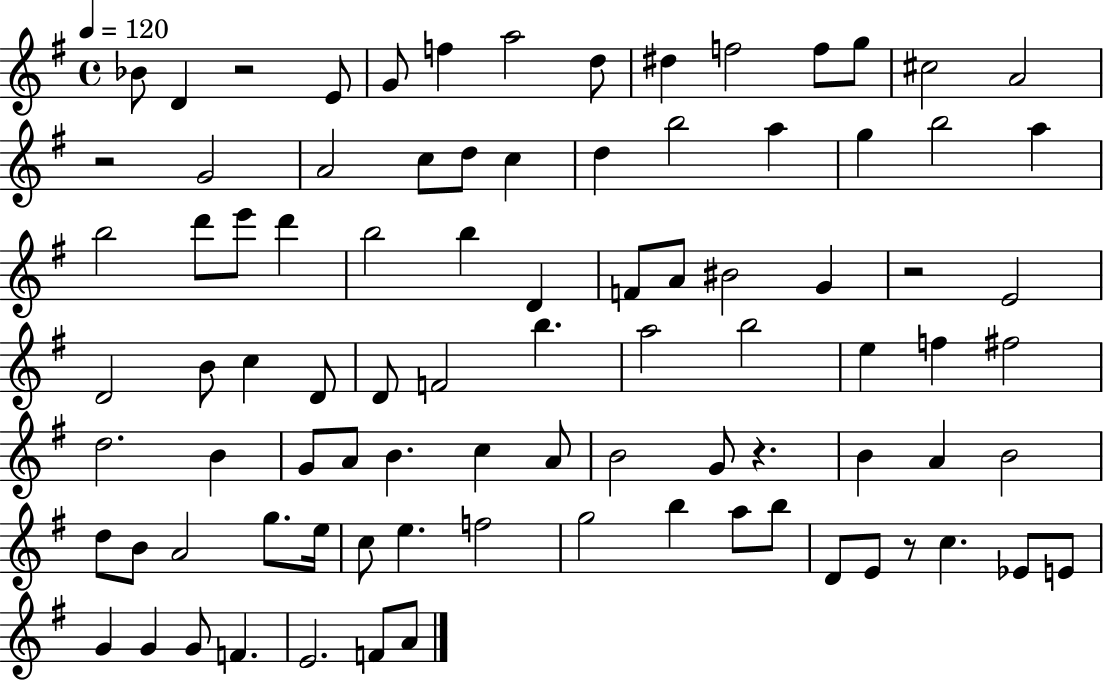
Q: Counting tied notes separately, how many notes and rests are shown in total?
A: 89